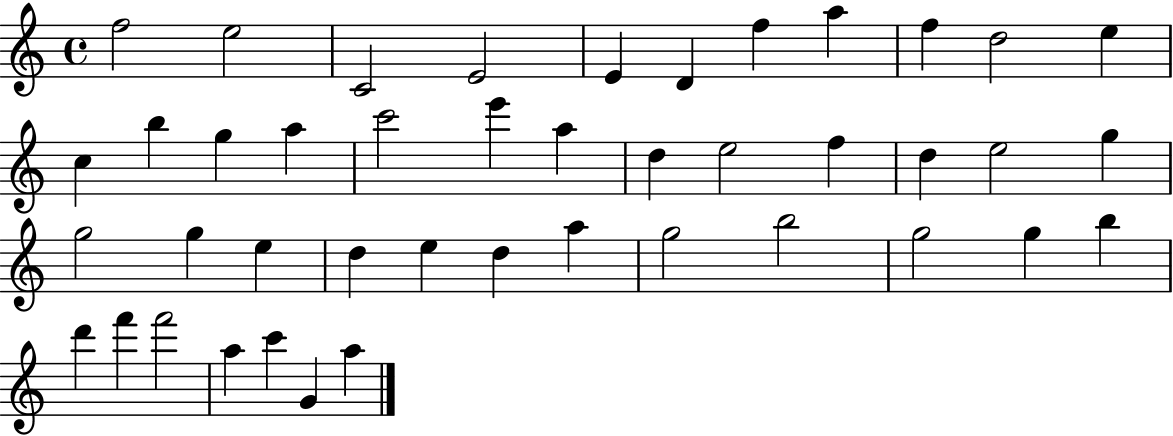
{
  \clef treble
  \time 4/4
  \defaultTimeSignature
  \key c \major
  f''2 e''2 | c'2 e'2 | e'4 d'4 f''4 a''4 | f''4 d''2 e''4 | \break c''4 b''4 g''4 a''4 | c'''2 e'''4 a''4 | d''4 e''2 f''4 | d''4 e''2 g''4 | \break g''2 g''4 e''4 | d''4 e''4 d''4 a''4 | g''2 b''2 | g''2 g''4 b''4 | \break d'''4 f'''4 f'''2 | a''4 c'''4 g'4 a''4 | \bar "|."
}